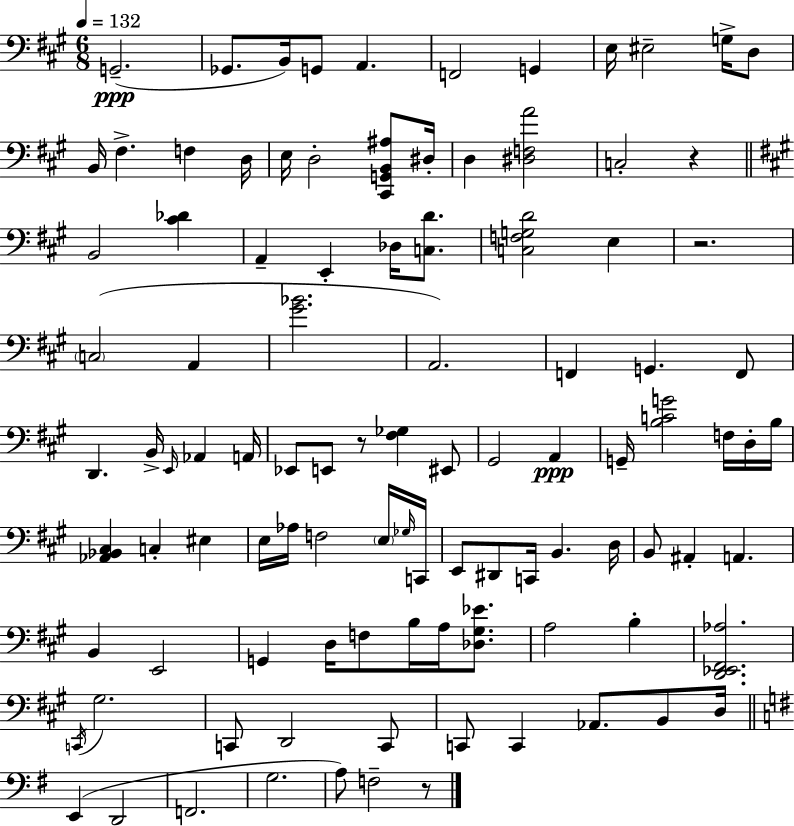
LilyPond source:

{
  \clef bass
  \numericTimeSignature
  \time 6/8
  \key a \major
  \tempo 4 = 132
  g,2.--(\ppp | ges,8. b,16) g,8 a,4. | f,2 g,4 | e16 eis2-- g16-> d8 | \break b,16 fis4.-> f4 d16 | e16 d2-. <cis, g, b, ais>8 dis16-. | d4 <dis f a'>2 | c2-. r4 | \break \bar "||" \break \key a \major b,2 <cis' des'>4 | a,4-- e,4-. des16 <c d'>8. | <c f g d'>2 e4 | r2. | \break \parenthesize c2( a,4 | <gis' bes'>2. | a,2.) | f,4 g,4. f,8 | \break d,4. b,16-> \grace { e,16 } aes,4 a,16 | ees,8 e,8 r8 <fis ges>4 eis,8 | gis,2 a,4\ppp | g,16-- <b c' g'>2 f16 d16-. b16 | \break <aes, bes, cis>4 c4-. eis4 | e16 aes16 f2 \parenthesize e16 \grace { ges16 } c,16 | e,8 dis,8 c,16 b,4. d16 | b,8 ais,4-. a,4. | \break b,4 e,2 | g,4 d16 f8 b16 a16 <des gis ees'>8. | a2 b4-. | <d, ees, fis, aes>2. | \break \acciaccatura { c,16 } gis2. | c,8 d,2 c,8 | c,8 c,4 aes,8. b,8 d16 | \bar "||" \break \key g \major e,4( d,2 | f,2. | g2. | a8) f2-- r8 | \break \bar "|."
}